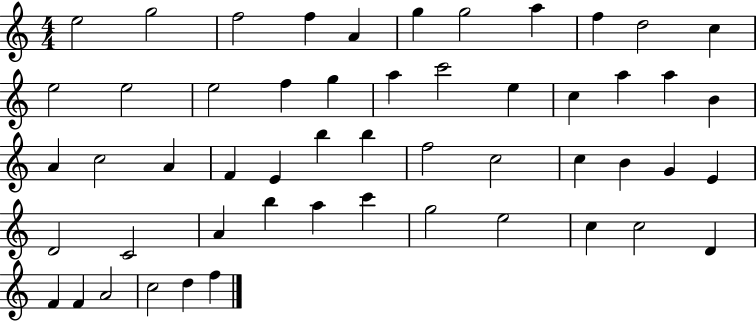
X:1
T:
M:4/4
L:1/8
K:C
e4 g4 | f4 f2 A2 | g2 g4 a2 | f2 d4 c2 |
e4 e4 | e4 f2 g2 | a2 c'4 e2 | c2 a2 a2 B2 |
A2 c4 A2 | F2 E2 b2 b2 | f4 c4 | c2 B2 G2 E2 |
D4 C4 | A2 b2 a2 c'2 | g4 e4 | c2 c4 D2 |
F2 F2 A4 | c4 d2 f2 |]